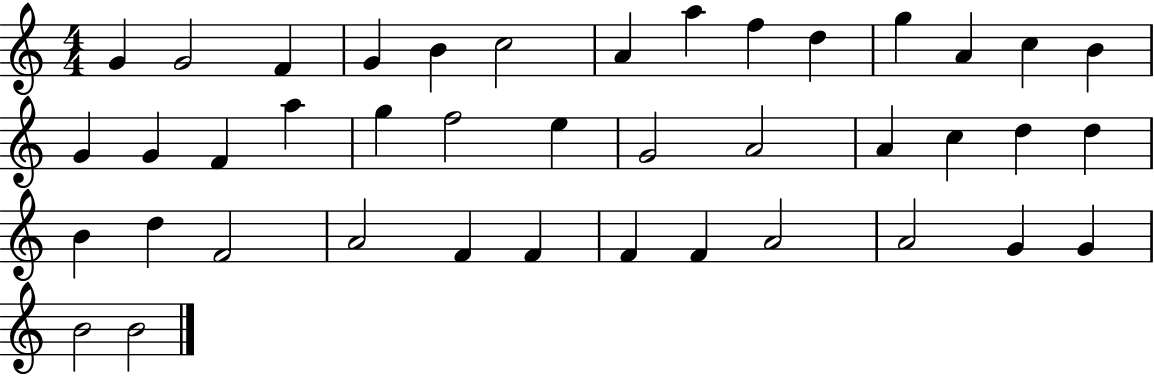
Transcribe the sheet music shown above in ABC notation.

X:1
T:
M:4/4
L:1/8
K:C
G2 G4 F2 | G2 B2 c4 | A2 a2 f2 d2 | g2 A2 c2 B2 |
G2 G2 F2 a2 | g2 f4 e2 | G4 A4 | A2 c2 d2 d2 |
B2 d2 F4 | A4 F2 F2 | F2 F2 A4 | A4 G2 G2 |
B4 B4 |]